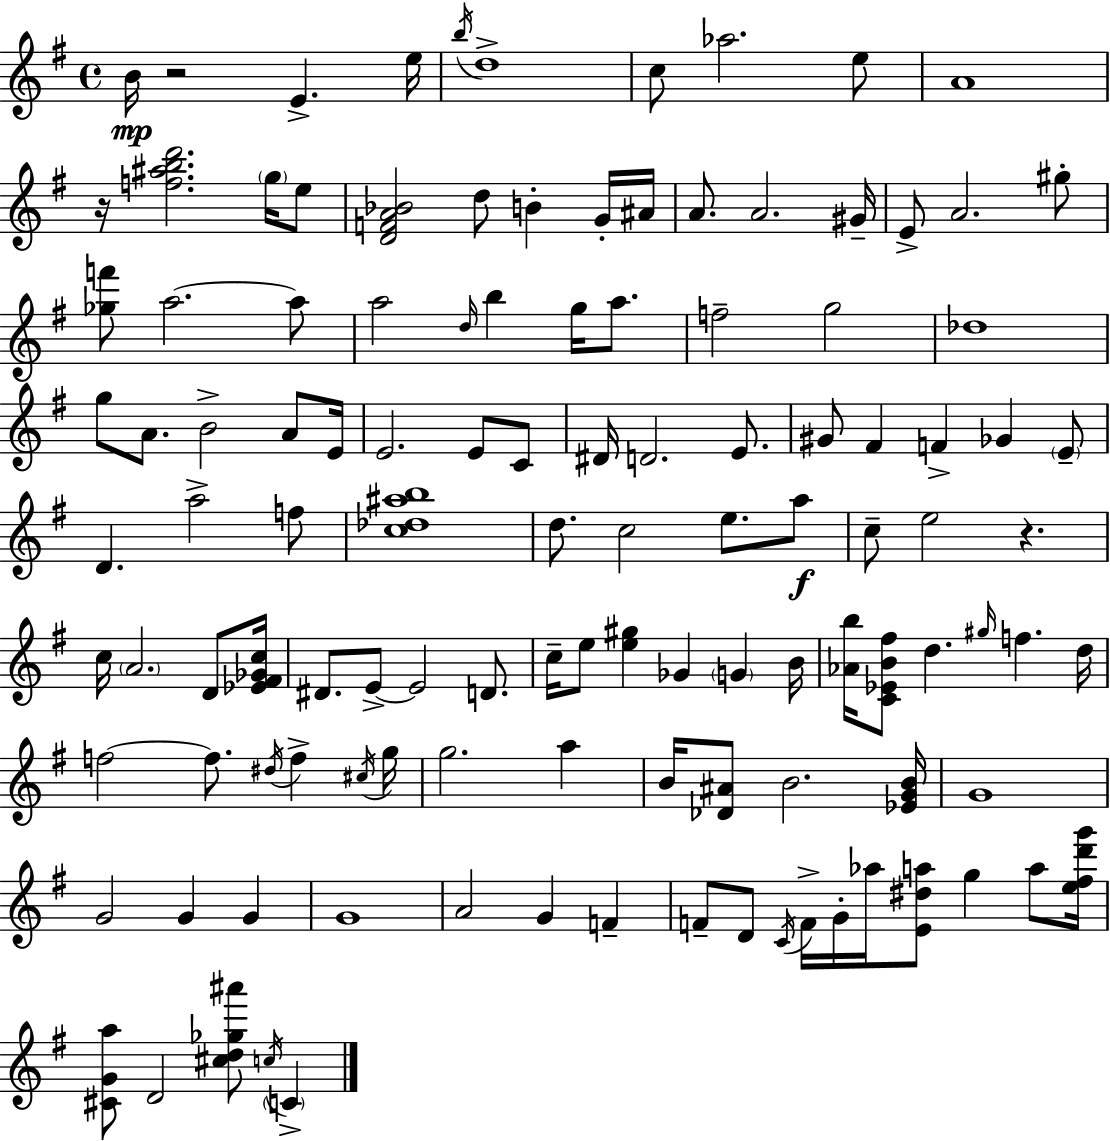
X:1
T:
M:C
L:1/8
K:G
!mp!B/2 z4 !accent!E3 e/2 | {/b/2} !accent!d8 | c _a6 e | A8 |
z/2 [=f^abd']6 g/2 e | [D=FA_B]4 d .=B2 .G/2 ^A/2 | A3/2 A6 !tenuto!^G/2 | !accent!E A6 .^g |
[_g=f'] a6- a | a4 {d/2} b2 g/2 a3/2 | !tenuto!=f4 g4 | _d8 |
g A3/2 !accent!B4 A E/2 | E6 E C | ^D/2 =D6 E3/2 | ^G F2 !accent!=F2 _G2 !tenuto!E |
D3 !accent!a4 =f | [c_d^ab]8 | d3/2 c4 e3/2 !f!a | !tenuto!c e4 z3 |
c/2 A6 D [_EF_Gc]/2 | ^D3/2 !accent!E- E4 =D3/2 | !tenuto!c/2 e [e^g]2 _G2 =G2 B/2 | [_Ab]/2 [C_EBf] d3 {^g/2} =f3 d/2 |
=f4- =f3/2 {/^d/2} !accent!=f2 {/^c/2} g/2 | g6 a2 | B/2 [_D^A] B6 [_EGB]/2 | G8 |
G4 G2 G2 | G8 | A4 G2 !tenuto!=F2 | !tenuto!=F D {/C/2} !accent!=F/2 .G/2 _a/2 [E^d=a] g2 =a [e^f=d'g']/2 |
[^CGa] D4 [^cd_g^a'] {/=c/2} !accent!=C2 |]